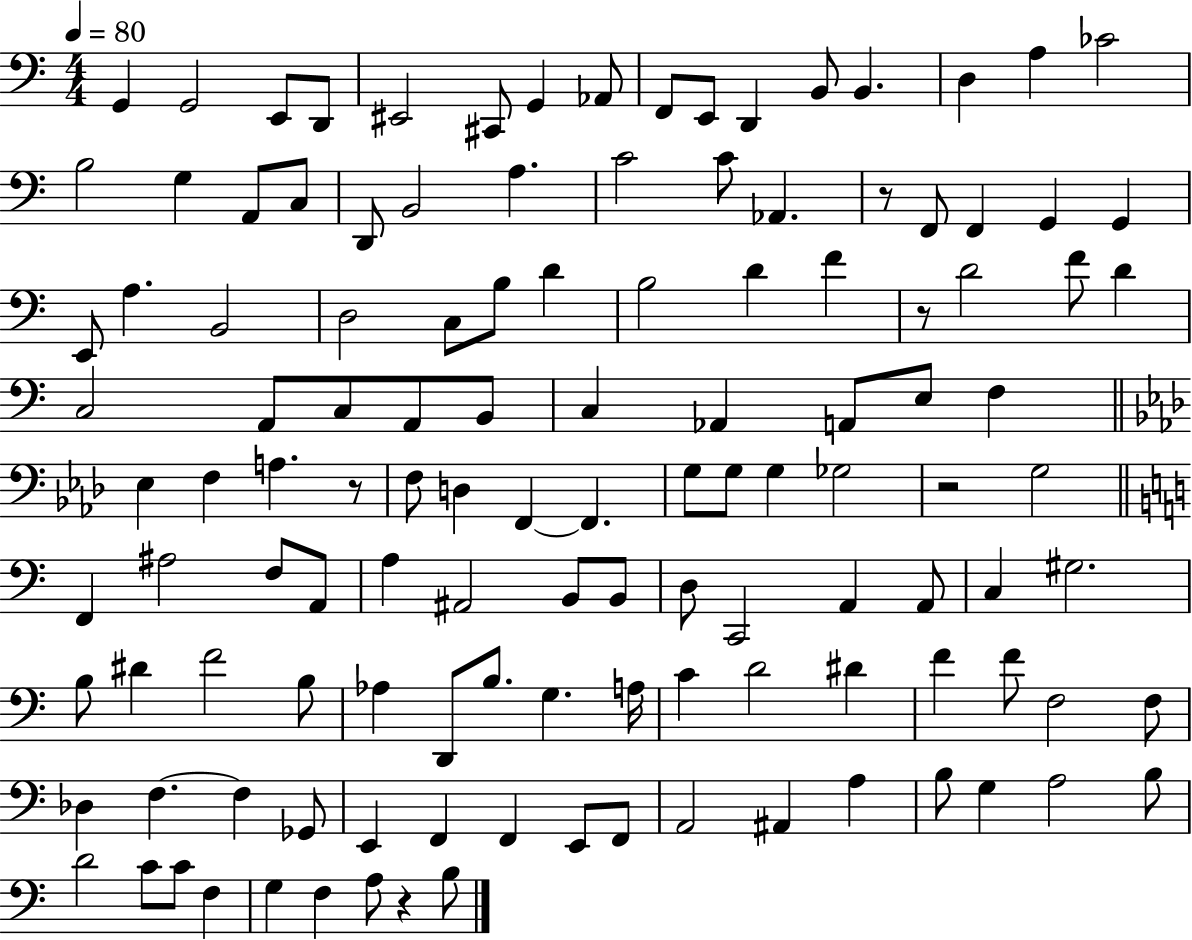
{
  \clef bass
  \numericTimeSignature
  \time 4/4
  \key c \major
  \tempo 4 = 80
  g,4 g,2 e,8 d,8 | eis,2 cis,8 g,4 aes,8 | f,8 e,8 d,4 b,8 b,4. | d4 a4 ces'2 | \break b2 g4 a,8 c8 | d,8 b,2 a4. | c'2 c'8 aes,4. | r8 f,8 f,4 g,4 g,4 | \break e,8 a4. b,2 | d2 c8 b8 d'4 | b2 d'4 f'4 | r8 d'2 f'8 d'4 | \break c2 a,8 c8 a,8 b,8 | c4 aes,4 a,8 e8 f4 | \bar "||" \break \key aes \major ees4 f4 a4. r8 | f8 d4 f,4~ f,4. | g8 g8 g4 ges2 | r2 g2 | \break \bar "||" \break \key c \major f,4 ais2 f8 a,8 | a4 ais,2 b,8 b,8 | d8 c,2 a,4 a,8 | c4 gis2. | \break b8 dis'4 f'2 b8 | aes4 d,8 b8. g4. a16 | c'4 d'2 dis'4 | f'4 f'8 f2 f8 | \break des4 f4.~ f4 ges,8 | e,4 f,4 f,4 e,8 f,8 | a,2 ais,4 a4 | b8 g4 a2 b8 | \break d'2 c'8 c'8 f4 | g4 f4 a8 r4 b8 | \bar "|."
}